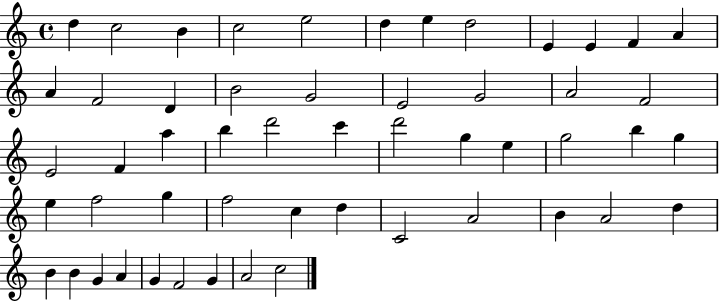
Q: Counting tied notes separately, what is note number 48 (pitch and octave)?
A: A4